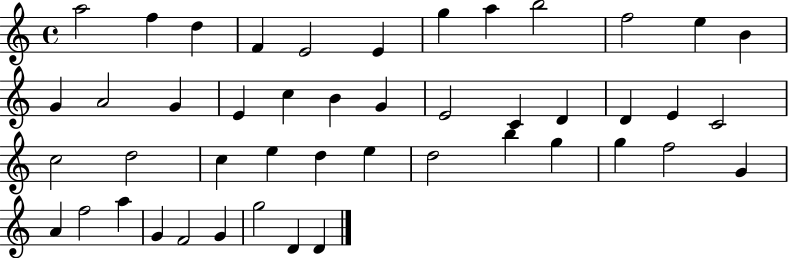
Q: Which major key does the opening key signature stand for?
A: C major